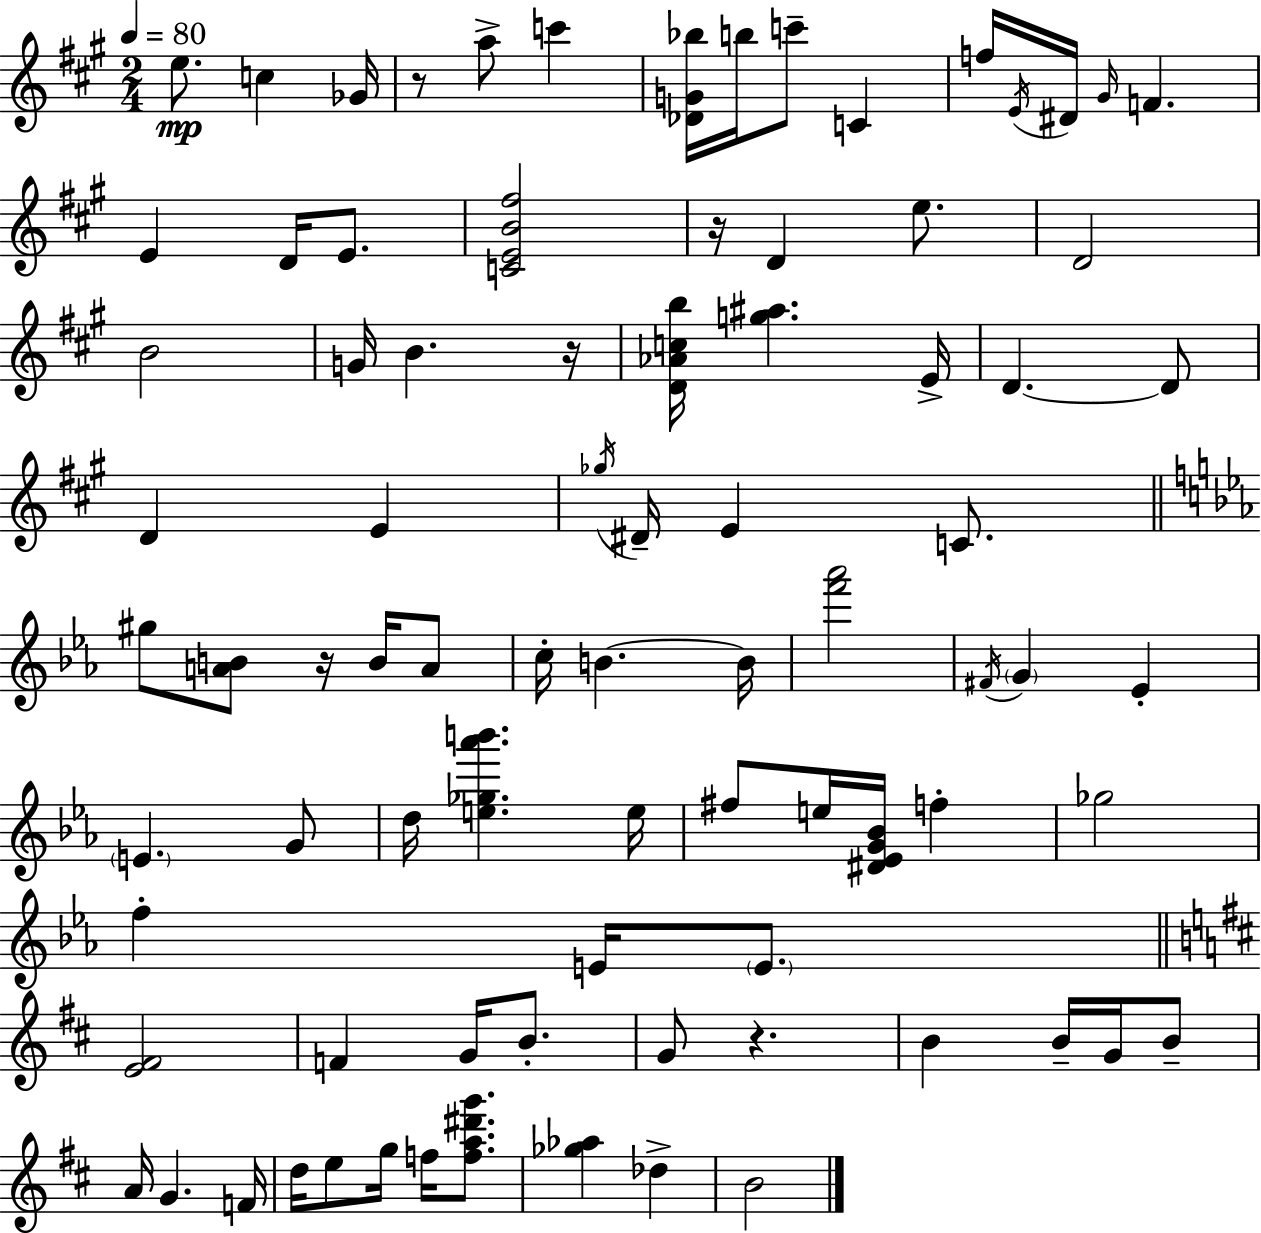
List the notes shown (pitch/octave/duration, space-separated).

E5/e. C5/q Gb4/s R/e A5/e C6/q [Db4,G4,Bb5]/s B5/s C6/e C4/q F5/s {E4/s} D#4/s {G#4/s} F4/q. E4/q D4/s E4/e. [C4,E4,B4,F#5]/h R/s D4/q E5/e. D4/h B4/h G4/s B4/q. R/s [D4,Ab4,C5,B5]/s [G5,A#5]/q. E4/s D4/q. D4/e D4/q E4/q {Gb5/s} D#4/s E4/q C4/e. G#5/e [A4,B4]/e R/s B4/s A4/e C5/s B4/q. B4/s [F6,Ab6]/h {F#4/s} G4/q Eb4/q E4/q. G4/e D5/s [E5,Gb5,Ab6,B6]/q. E5/s F#5/e E5/s [D#4,Eb4,G4,Bb4]/s F5/q Gb5/h F5/q E4/s E4/e. [E4,F#4]/h F4/q G4/s B4/e. G4/e R/q. B4/q B4/s G4/s B4/e A4/s G4/q. F4/s D5/s E5/e G5/s F5/s [F5,A5,D#6,G6]/e. [Gb5,Ab5]/q Db5/q B4/h